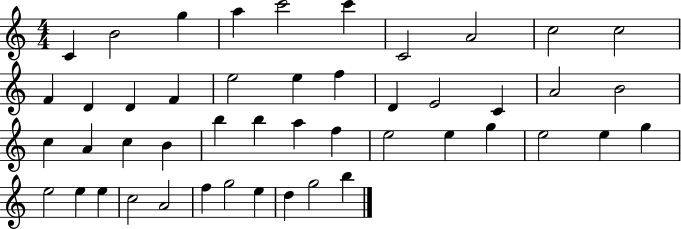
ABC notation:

X:1
T:
M:4/4
L:1/8
K:C
C2 B4 g2 | a2 c'4 c'2 | C4 A4 | c4 c4 |
F2 D2 D2 F2 | e4 e2 f2 | D2 E4 C2 | A4 B4 |
c2 A2 c2 B2 | b2 b2 a2 f2 | e4 e2 g2 | e4 e2 g2 |
e4 e2 e2 | c4 A4 | f2 g4 e2 | d2 g4 b2 |]